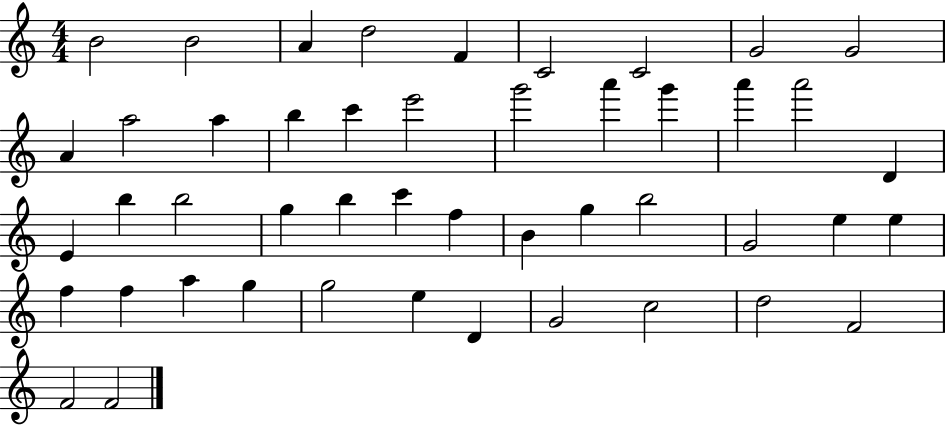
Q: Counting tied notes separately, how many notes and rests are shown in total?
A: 47